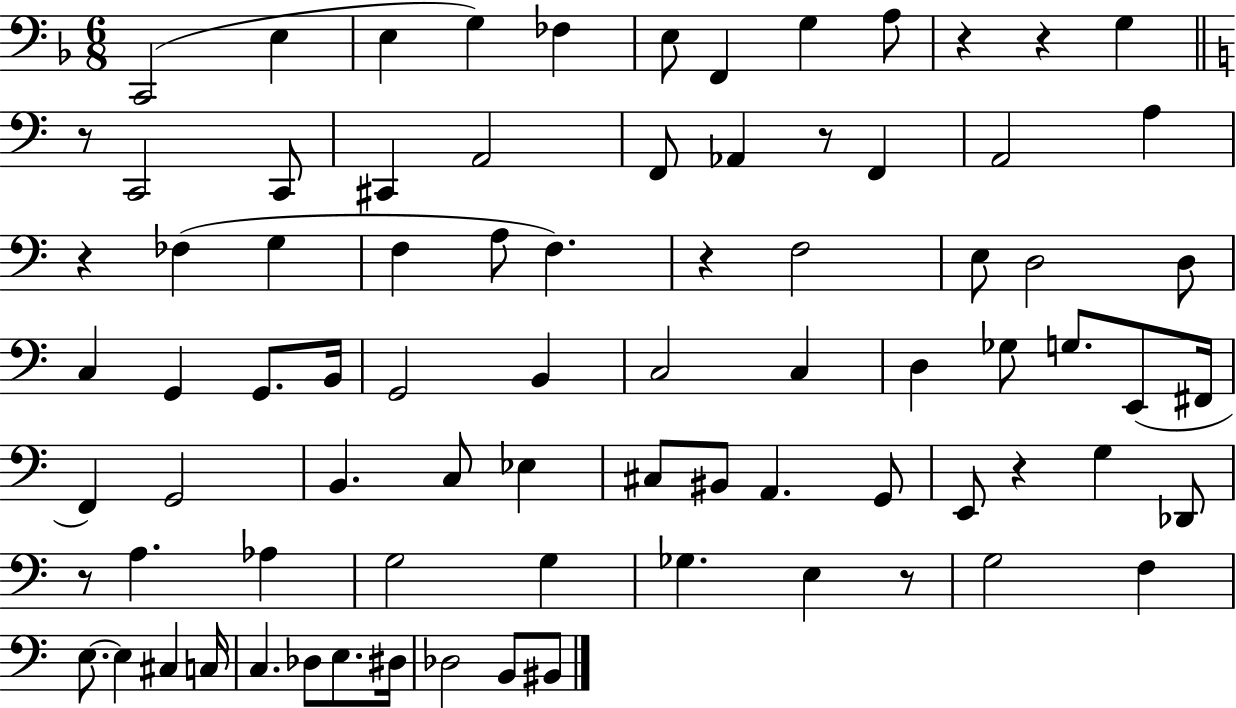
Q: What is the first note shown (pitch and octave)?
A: C2